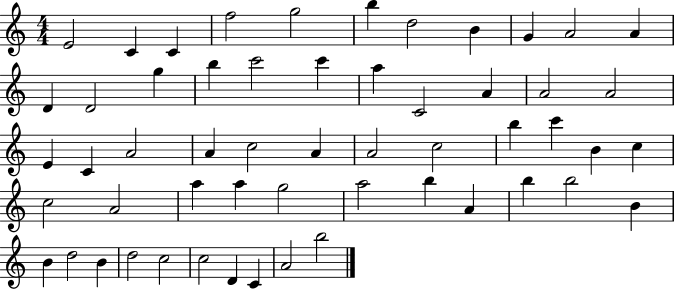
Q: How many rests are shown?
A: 0